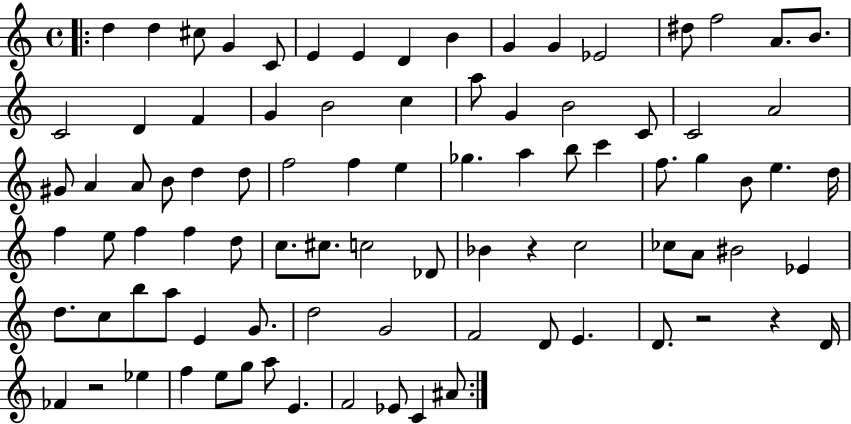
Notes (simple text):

D5/q D5/q C#5/e G4/q C4/e E4/q E4/q D4/q B4/q G4/q G4/q Eb4/h D#5/e F5/h A4/e. B4/e. C4/h D4/q F4/q G4/q B4/h C5/q A5/e G4/q B4/h C4/e C4/h A4/h G#4/e A4/q A4/e B4/e D5/q D5/e F5/h F5/q E5/q Gb5/q. A5/q B5/e C6/q F5/e. G5/q B4/e E5/q. D5/s F5/q E5/e F5/q F5/q D5/e C5/e. C#5/e. C5/h Db4/e Bb4/q R/q C5/h Cb5/e A4/e B#4/h Eb4/q D5/e. C5/e B5/e A5/e E4/q G4/e. D5/h G4/h F4/h D4/e E4/q. D4/e. R/h R/q D4/s Fb4/q R/h Eb5/q F5/q E5/e G5/e A5/e E4/q. F4/h Eb4/e C4/q A#4/e